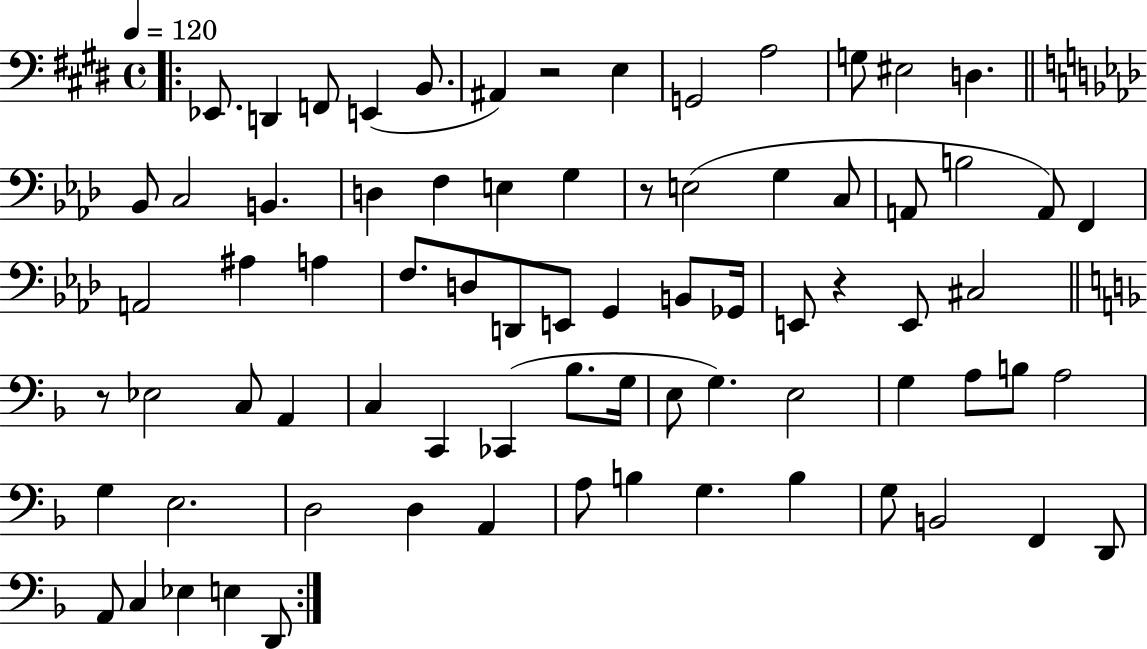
Eb2/e. D2/q F2/e E2/q B2/e. A#2/q R/h E3/q G2/h A3/h G3/e E#3/h D3/q. Bb2/e C3/h B2/q. D3/q F3/q E3/q G3/q R/e E3/h G3/q C3/e A2/e B3/h A2/e F2/q A2/h A#3/q A3/q F3/e. D3/e D2/e E2/e G2/q B2/e Gb2/s E2/e R/q E2/e C#3/h R/e Eb3/h C3/e A2/q C3/q C2/q Cb2/q Bb3/e. G3/s E3/e G3/q. E3/h G3/q A3/e B3/e A3/h G3/q E3/h. D3/h D3/q A2/q A3/e B3/q G3/q. B3/q G3/e B2/h F2/q D2/e A2/e C3/q Eb3/q E3/q D2/e